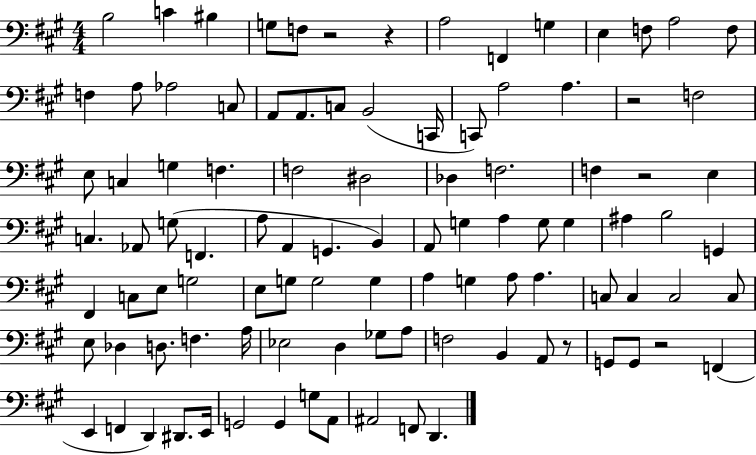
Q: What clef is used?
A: bass